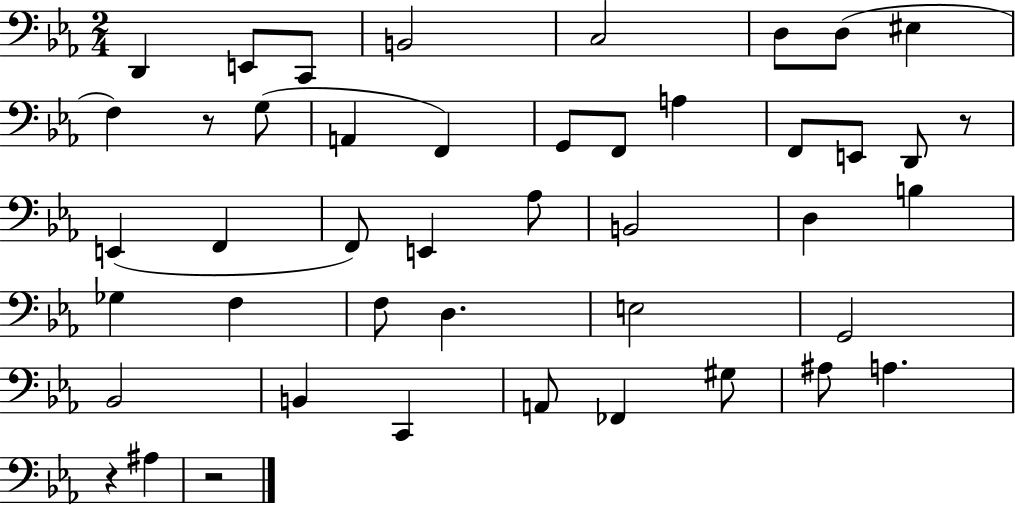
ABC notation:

X:1
T:
M:2/4
L:1/8
K:Eb clef=bass
D,,2 =E,, C,, | =B,,4 | C,4 | D, (D, ^E,2 |
F,2) z (G, | =A,,2 F,,2) | G,, F,, =A,2 | F,, =E,, D,, z |
(=E,,2 F,,2 | F,,) =E,,2 A, | =B,,4 | D,2 =B,2 |
_G,2 F,2 | F, D,3 | =E,4 | G,,4 |
B,,4 | =B,,2 C,,2 | =A,, _F,,2 ^G, | ^A, =A,3 |
z2 ^A,2 | z4 |]